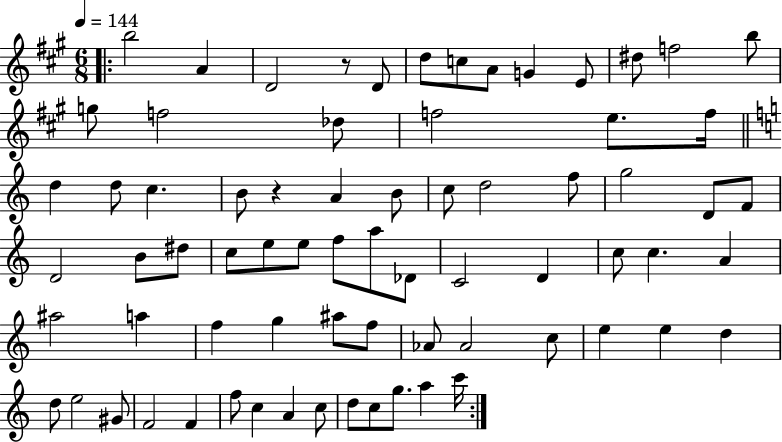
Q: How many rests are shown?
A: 2